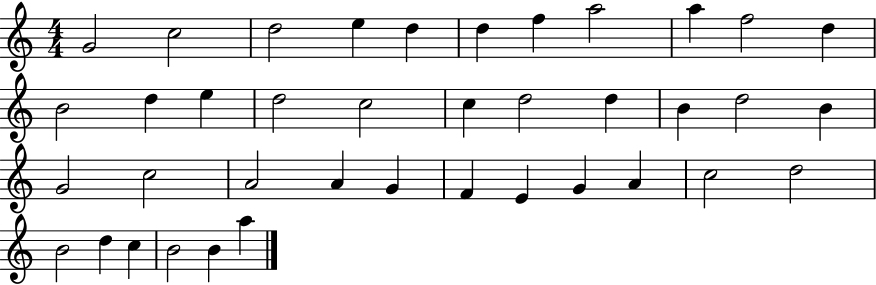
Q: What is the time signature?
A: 4/4